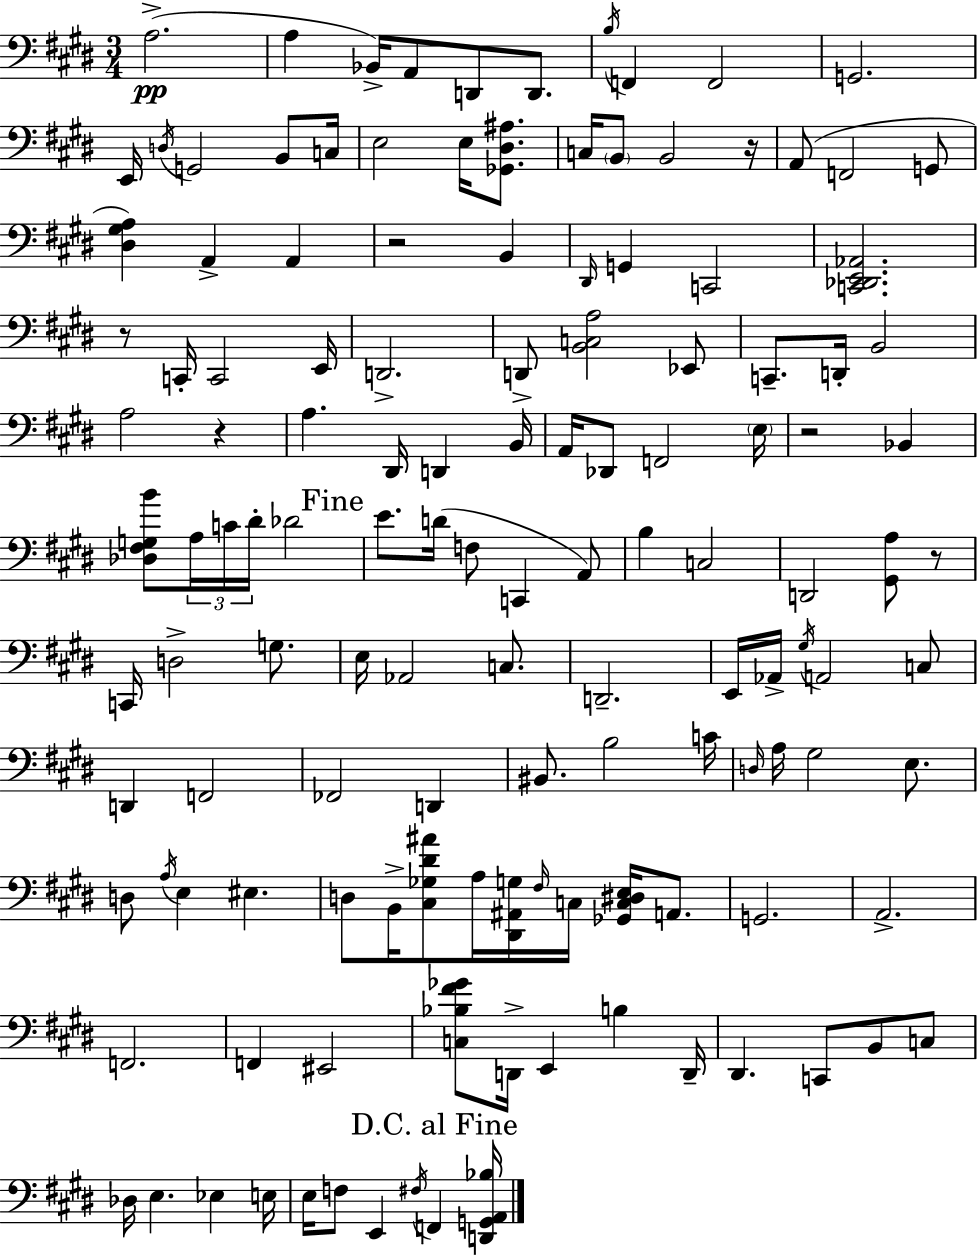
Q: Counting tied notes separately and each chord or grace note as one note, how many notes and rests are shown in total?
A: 132